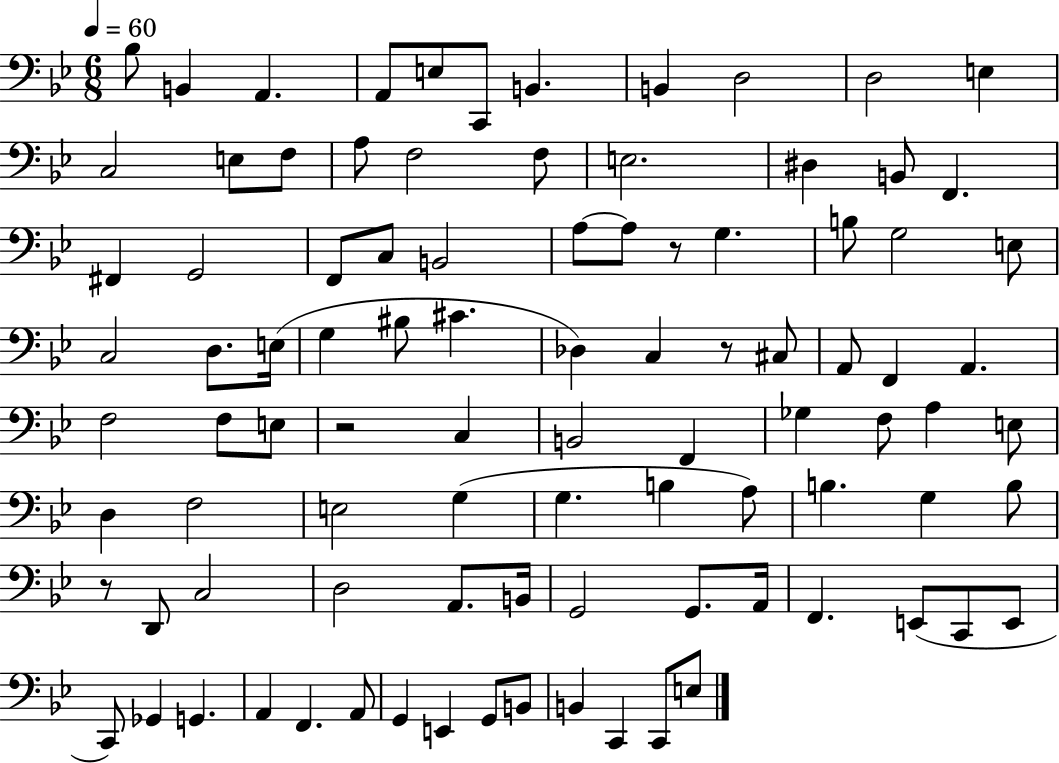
{
  \clef bass
  \numericTimeSignature
  \time 6/8
  \key bes \major
  \tempo 4 = 60
  bes8 b,4 a,4. | a,8 e8 c,8 b,4. | b,4 d2 | d2 e4 | \break c2 e8 f8 | a8 f2 f8 | e2. | dis4 b,8 f,4. | \break fis,4 g,2 | f,8 c8 b,2 | a8~ a8 r8 g4. | b8 g2 e8 | \break c2 d8. e16( | g4 bis8 cis'4. | des4) c4 r8 cis8 | a,8 f,4 a,4. | \break f2 f8 e8 | r2 c4 | b,2 f,4 | ges4 f8 a4 e8 | \break d4 f2 | e2 g4( | g4. b4 a8) | b4. g4 b8 | \break r8 d,8 c2 | d2 a,8. b,16 | g,2 g,8. a,16 | f,4. e,8( c,8 e,8 | \break c,8) ges,4 g,4. | a,4 f,4. a,8 | g,4 e,4 g,8 b,8 | b,4 c,4 c,8 e8 | \break \bar "|."
}